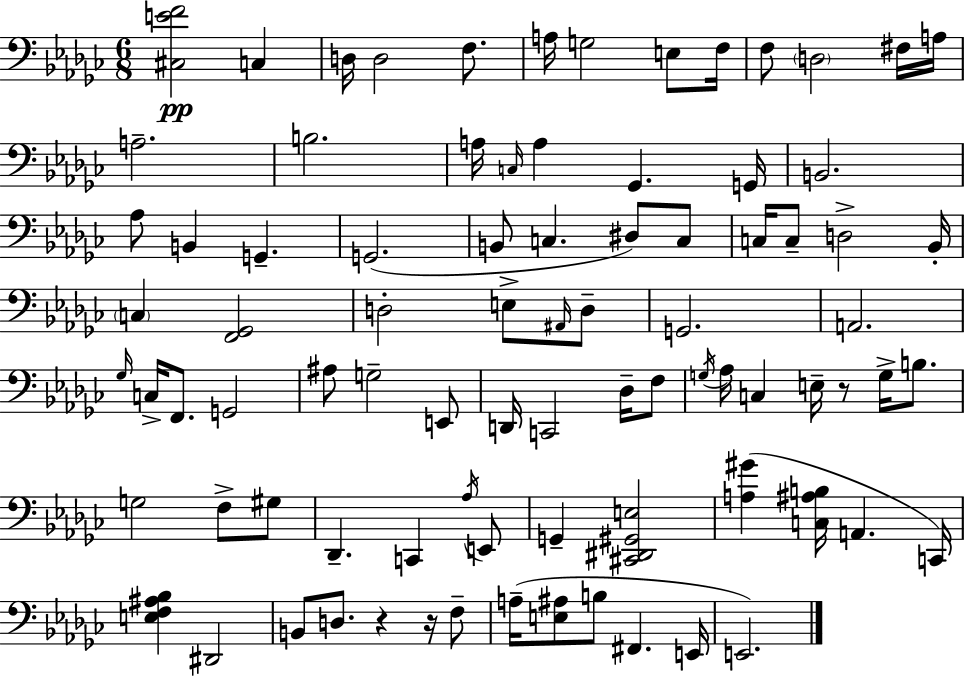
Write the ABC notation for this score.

X:1
T:
M:6/8
L:1/8
K:Ebm clef=bass
!pp![^C,=EF]4 =C,2 | =D,/2 =D,4 F,3/2 | =A,/2 =G,4 =E, F,/2 | F, =D,4 ^F,/2 =A,/2 |
!tenuto!=A,6 | =B,6 | =A,/2 {=C,/2} =A,2 G,,3 =G,,/2 | =B,,6 |
A, =B,,2 !tenuto!=G,,3 | (=G,,6 | =B,, =C,3 ^D,) =C, | =C,/2 !tenuto!=C, !accent!=D,4 .B,,/2 |
=C,2 [F,,G,,]4 | .=D,4 !accent!=E, {^A,,/2} !tenuto!=D, | =G,,6 | =A,,6 |
{G,/2} !accent!=C,/2 F,,3/2 =G,,4 | ^A, !tenuto!=G,4 =E,, | =D,,/2 =C,,4 !tenuto!_D,/2 F, | {/=G,/2} A,/2 =C,2 !tenuto!=E,/2 z !accent!=G,/2 =B,3/2 |
=G,4 !accent!F, ^G, | !tenuto!D,,3 =C,,2 {/A,/2} =E,, | !tenuto!=G,,2 [^C,,^D,,^G,,=E,]4 | ([=A,^G]2 [=C,^A,=B,]/2 =A,,3 =C,,/2) |
[=E,F,^A,B,]2 ^D,,4 | =B,, =D,3/2 z2 z/2 !tenuto!F, | (!tenuto!=A,/2 [=E,^A,] =B, ^F,,3 =E,,/2 | =E,,6) |]